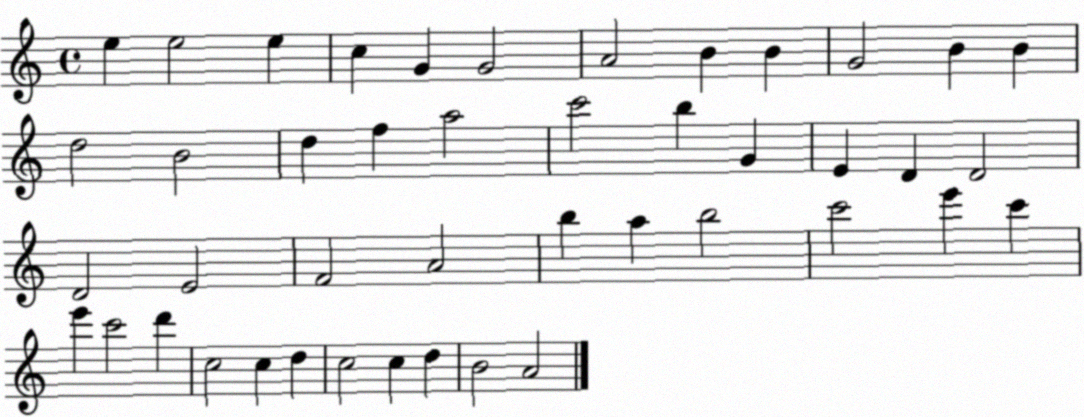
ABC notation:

X:1
T:
M:C
L:1/8
K:C
e2 e4 e2 | c2 G2 G4 | A4 B2 B2 | G4 B2 B2 |
d4 B4 | d2 f2 a4 | c'4 b2 G2 | E2 D2 D4 |
D4 E4 | F4 A4 | b2 a2 b4 | c'4 e'2 c'2 |
e'2 c'4 d'2 | c4 c2 d2 | c4 c2 d2 | B4 A4 |]